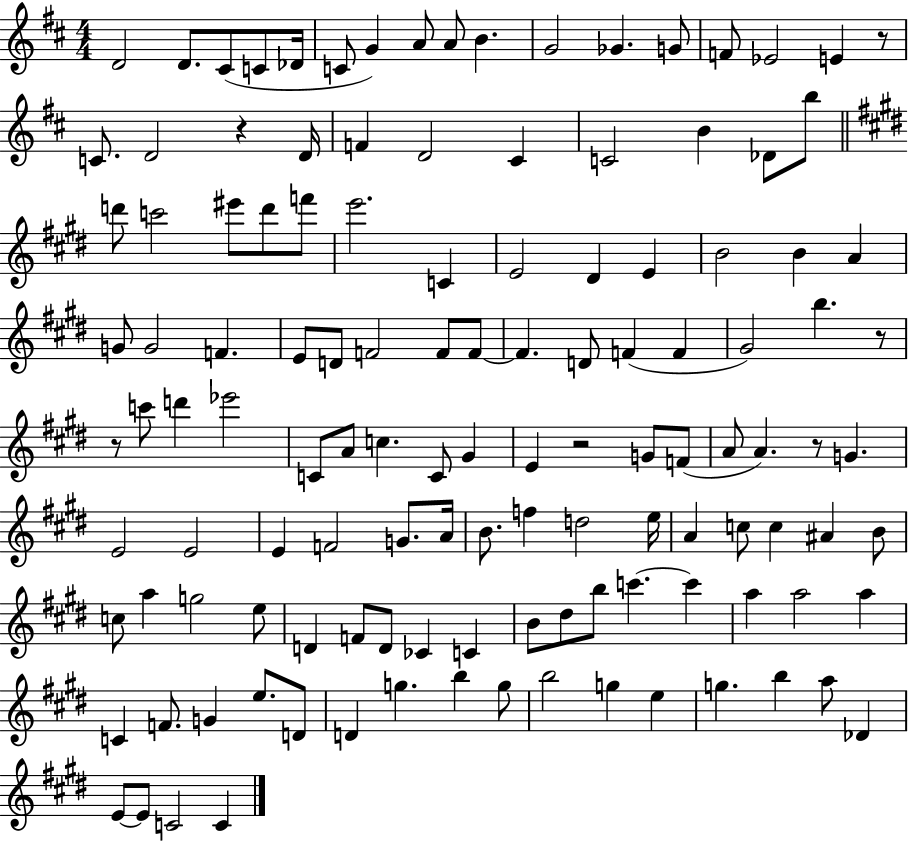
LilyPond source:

{
  \clef treble
  \numericTimeSignature
  \time 4/4
  \key d \major
  d'2 d'8. cis'8( c'8 des'16 | c'8 g'4) a'8 a'8 b'4. | g'2 ges'4. g'8 | f'8 ees'2 e'4 r8 | \break c'8. d'2 r4 d'16 | f'4 d'2 cis'4 | c'2 b'4 des'8 b''8 | \bar "||" \break \key e \major d'''8 c'''2 eis'''8 d'''8 f'''8 | e'''2. c'4 | e'2 dis'4 e'4 | b'2 b'4 a'4 | \break g'8 g'2 f'4. | e'8 d'8 f'2 f'8 f'8~ | f'4. d'8 f'4( f'4 | gis'2) b''4. r8 | \break r8 c'''8 d'''4 ees'''2 | c'8 a'8 c''4. c'8 gis'4 | e'4 r2 g'8 f'8( | a'8 a'4.) r8 g'4. | \break e'2 e'2 | e'4 f'2 g'8. a'16 | b'8. f''4 d''2 e''16 | a'4 c''8 c''4 ais'4 b'8 | \break c''8 a''4 g''2 e''8 | d'4 f'8 d'8 ces'4 c'4 | b'8 dis''8 b''8 c'''4.~ c'''4 | a''4 a''2 a''4 | \break c'4 f'8. g'4 e''8. d'8 | d'4 g''4. b''4 g''8 | b''2 g''4 e''4 | g''4. b''4 a''8 des'4 | \break e'8~ e'8 c'2 c'4 | \bar "|."
}